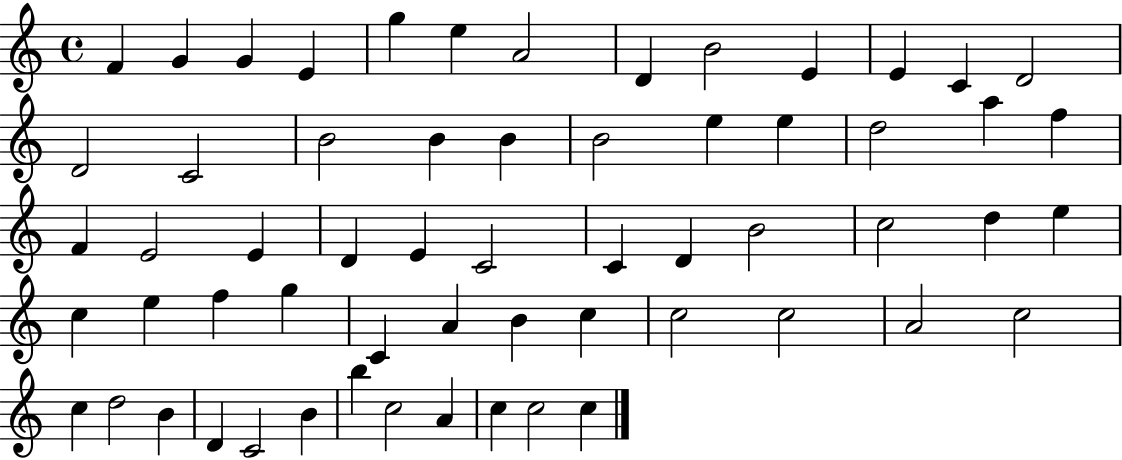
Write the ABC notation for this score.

X:1
T:
M:C
L:1/8
K:C
F2 G2 G2 E2 | g2 e2 A4 | D2 B4 E2 | E2 C2 D4 |
D4 C4 | B4 B2 B2 | B4 e2 e2 | d4 a2 f2 |
F2 E4 E2 | D2 E2 C4 | C2 D2 B4 | c4 d2 e2 |
c2 e2 f2 g2 | C2 A2 B2 c2 | c4 c4 | A4 c4 |
c2 d4 B2 | D2 C4 B2 | b2 c4 A2 | c2 c4 c2 |]